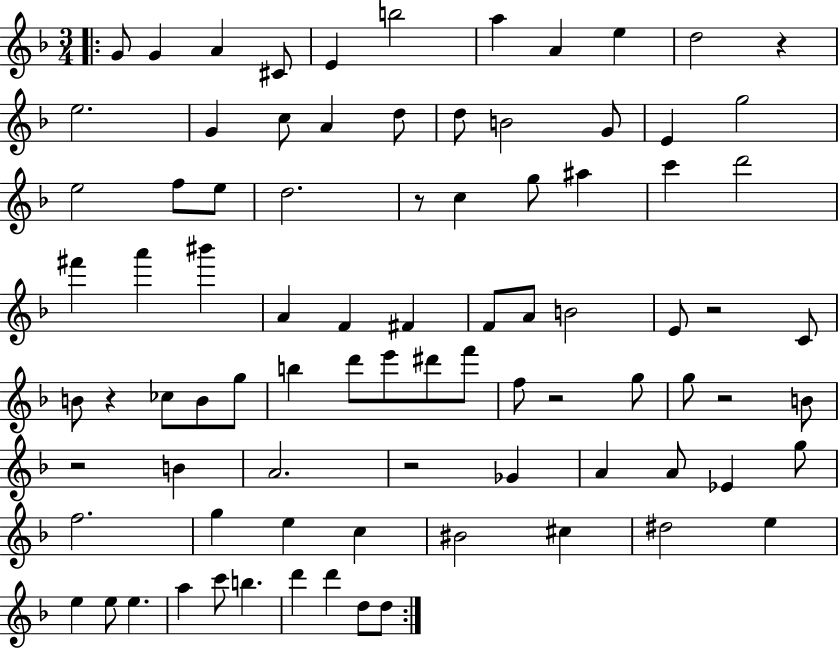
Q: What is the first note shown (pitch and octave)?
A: G4